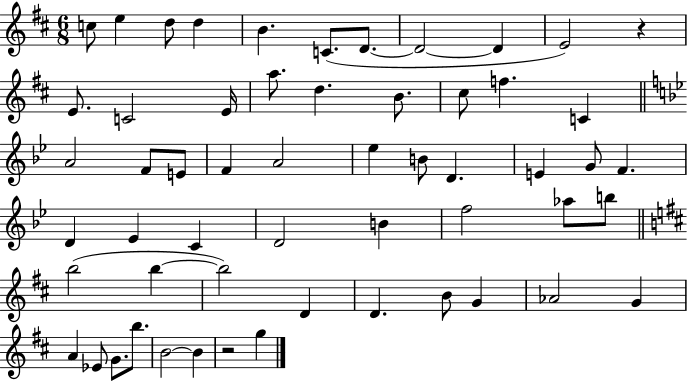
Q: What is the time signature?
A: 6/8